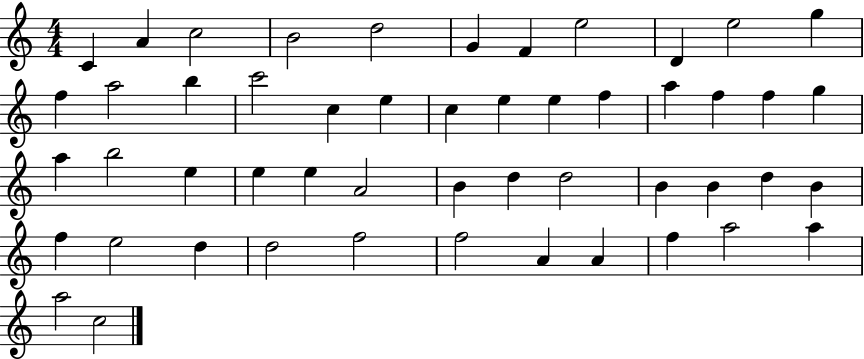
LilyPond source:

{
  \clef treble
  \numericTimeSignature
  \time 4/4
  \key c \major
  c'4 a'4 c''2 | b'2 d''2 | g'4 f'4 e''2 | d'4 e''2 g''4 | \break f''4 a''2 b''4 | c'''2 c''4 e''4 | c''4 e''4 e''4 f''4 | a''4 f''4 f''4 g''4 | \break a''4 b''2 e''4 | e''4 e''4 a'2 | b'4 d''4 d''2 | b'4 b'4 d''4 b'4 | \break f''4 e''2 d''4 | d''2 f''2 | f''2 a'4 a'4 | f''4 a''2 a''4 | \break a''2 c''2 | \bar "|."
}